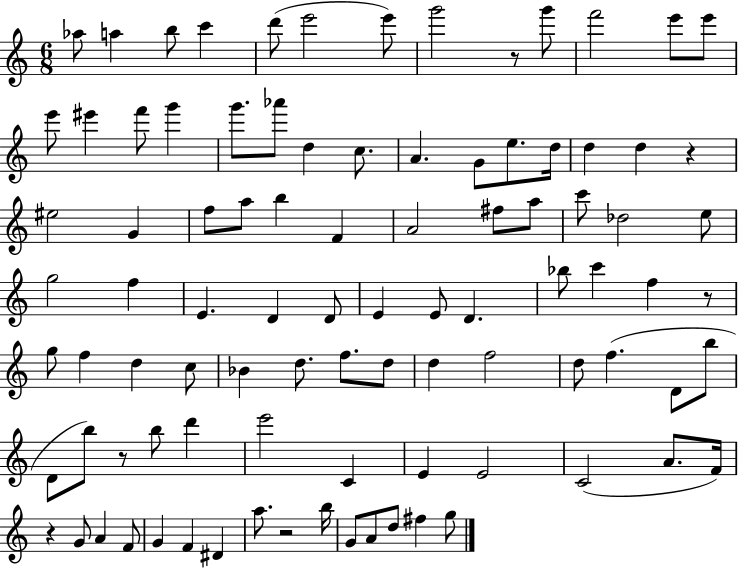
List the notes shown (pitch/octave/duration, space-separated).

Ab5/e A5/q B5/e C6/q D6/e E6/h E6/e G6/h R/e G6/e F6/h E6/e E6/e E6/e E#6/q F6/e G6/q G6/e. Ab6/e D5/q C5/e. A4/q. G4/e E5/e. D5/s D5/q D5/q R/q E#5/h G4/q F5/e A5/e B5/q F4/q A4/h F#5/e A5/e C6/e Db5/h E5/e G5/h F5/q E4/q. D4/q D4/e E4/q E4/e D4/q. Bb5/e C6/q F5/q R/e G5/e F5/q D5/q C5/e Bb4/q D5/e. F5/e. D5/e D5/q F5/h D5/e F5/q. D4/e B5/e D4/e B5/e R/e B5/e D6/q E6/h C4/q E4/q E4/h C4/h A4/e. F4/s R/q G4/e A4/q F4/e G4/q F4/q D#4/q A5/e. R/h B5/s G4/e A4/e D5/e F#5/q G5/e